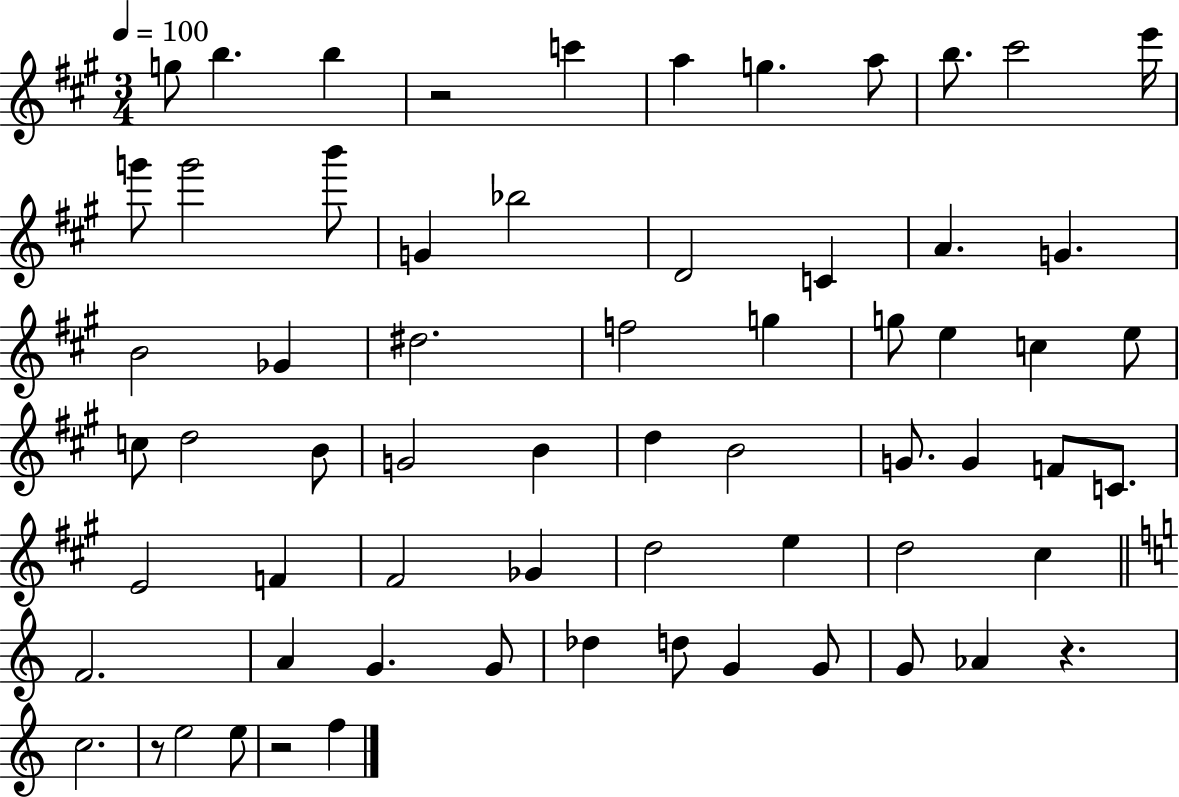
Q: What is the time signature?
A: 3/4